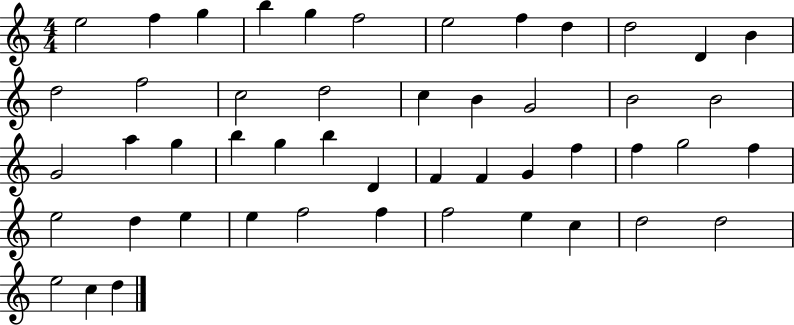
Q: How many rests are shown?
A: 0